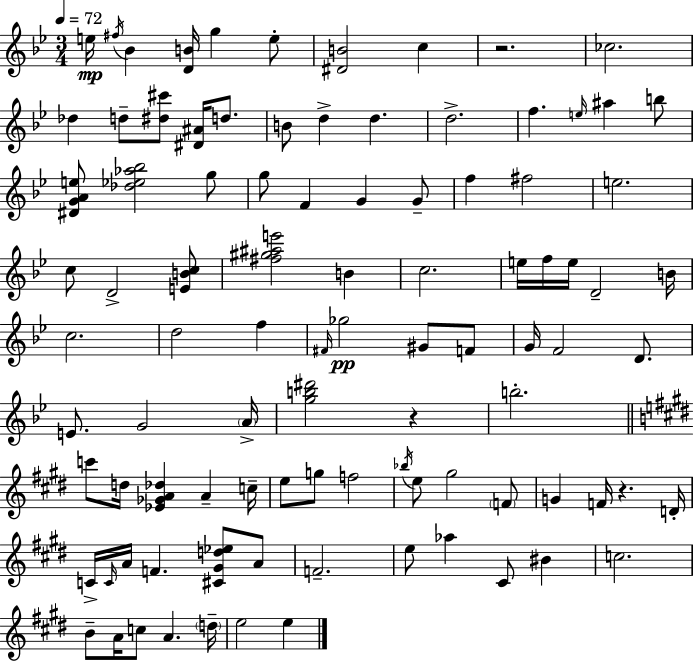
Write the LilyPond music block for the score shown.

{
  \clef treble
  \numericTimeSignature
  \time 3/4
  \key bes \major
  \tempo 4 = 72
  e''16\mp \acciaccatura { fis''16 } bes'4 <d' b'>16 g''4 e''8-. | <dis' b'>2 c''4 | r2. | ces''2. | \break des''4 d''8-- <dis'' cis'''>8 <dis' ais'>16 d''8. | b'8 d''4-> d''4. | d''2.-> | f''4. \grace { e''16 } ais''4 b''8 | \break <dis' g' a' e''>8 <des'' ees'' aes'' bes''>2 g''8 | g''8 f'4 g'4 g'8-- | f''4 fis''2 | e''2. | \break c''8 d'2-> <e' b' c''>8 | <fis'' gis'' ais'' e'''>2 b'4 | c''2. | e''16 f''16 e''16 d'2-- b'16 | \break c''2. | d''2 f''4 | \grace { fis'16 }\pp ges''2 gis'8 f'8 | g'16 f'2 d'8. | \break e'8. g'2 \parenthesize a'16-> | <g'' b'' dis'''>2 r4 | b''2.-. | \bar "||" \break \key e \major c'''8 d''16 <ees' ges' a' des''>4 a'4-- c''16-- | e''8 g''8 f''2 | \acciaccatura { bes''16 } e''8 gis''2 \parenthesize f'8 | g'4 f'16 r4. d'16-. | \break c'16-> \grace { c'16 } a'16 f'4. <cis' gis' d'' ees''>8 a'8 | f'2.-- | e''8 aes''4 cis'8 bis'4 | c''2. | \break b'8-- a'16 c''8 a'4. \parenthesize d''16-- | e''2 e''4 | \bar "|."
}